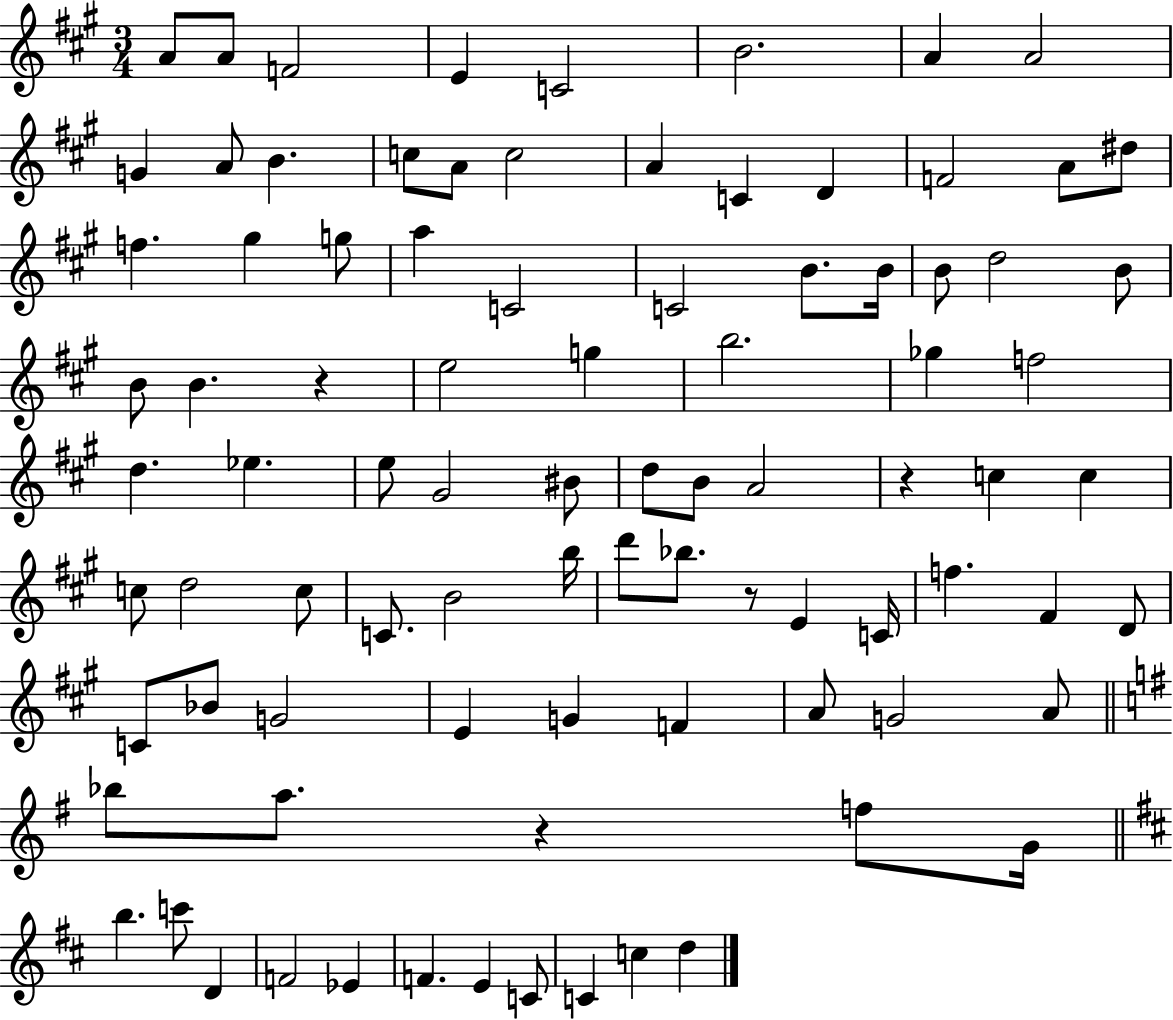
{
  \clef treble
  \numericTimeSignature
  \time 3/4
  \key a \major
  a'8 a'8 f'2 | e'4 c'2 | b'2. | a'4 a'2 | \break g'4 a'8 b'4. | c''8 a'8 c''2 | a'4 c'4 d'4 | f'2 a'8 dis''8 | \break f''4. gis''4 g''8 | a''4 c'2 | c'2 b'8. b'16 | b'8 d''2 b'8 | \break b'8 b'4. r4 | e''2 g''4 | b''2. | ges''4 f''2 | \break d''4. ees''4. | e''8 gis'2 bis'8 | d''8 b'8 a'2 | r4 c''4 c''4 | \break c''8 d''2 c''8 | c'8. b'2 b''16 | d'''8 bes''8. r8 e'4 c'16 | f''4. fis'4 d'8 | \break c'8 bes'8 g'2 | e'4 g'4 f'4 | a'8 g'2 a'8 | \bar "||" \break \key g \major bes''8 a''8. r4 f''8 g'16 | \bar "||" \break \key b \minor b''4. c'''8 d'4 | f'2 ees'4 | f'4. e'4 c'8 | c'4 c''4 d''4 | \break \bar "|."
}